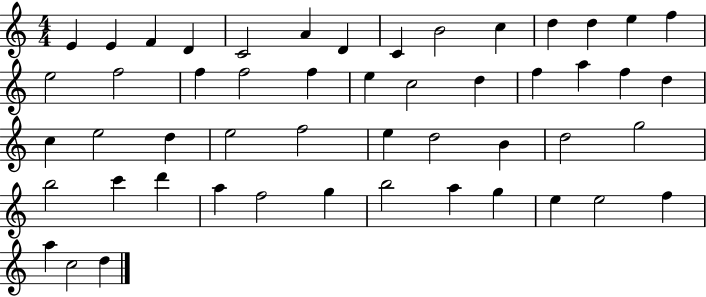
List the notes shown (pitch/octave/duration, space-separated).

E4/q E4/q F4/q D4/q C4/h A4/q D4/q C4/q B4/h C5/q D5/q D5/q E5/q F5/q E5/h F5/h F5/q F5/h F5/q E5/q C5/h D5/q F5/q A5/q F5/q D5/q C5/q E5/h D5/q E5/h F5/h E5/q D5/h B4/q D5/h G5/h B5/h C6/q D6/q A5/q F5/h G5/q B5/h A5/q G5/q E5/q E5/h F5/q A5/q C5/h D5/q